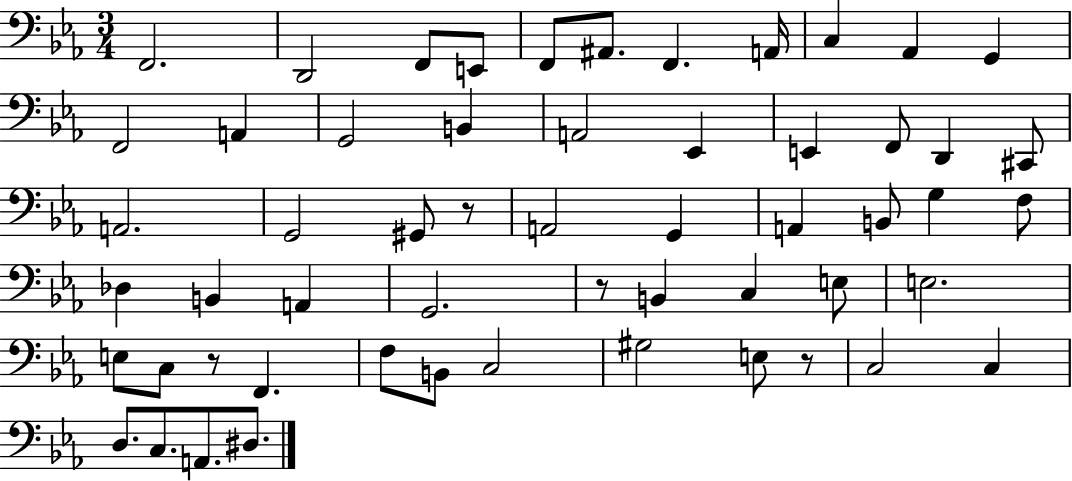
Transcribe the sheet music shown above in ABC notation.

X:1
T:
M:3/4
L:1/8
K:Eb clef=bass
F,,6 | D,,4 F,, =E,, | F,, ^A,,3/2 F,,3 =A,,/2 | C,2 A,,2 G,,2 |
F,,4 =A,,2 | G,,4 =B,,2 | =A,,4 E,,2 | =E,,2 F,, D,,2 ^C,, |
=A,,6 | G,,4 ^G,, z | =A,,4 G,,2 | =A,,2 =B,, G,2 F, |
_D,2 =B,,2 =A,,2 | G,,6 | z =B,,2 C,2 =E, | =E,6 |
=E, C, z F,,3 | F, =B,, C,4 | ^G,4 =E, z | C,4 C,2 |
D,3/2 C,3/2 =A,,3/2 ^D,3/2 |]